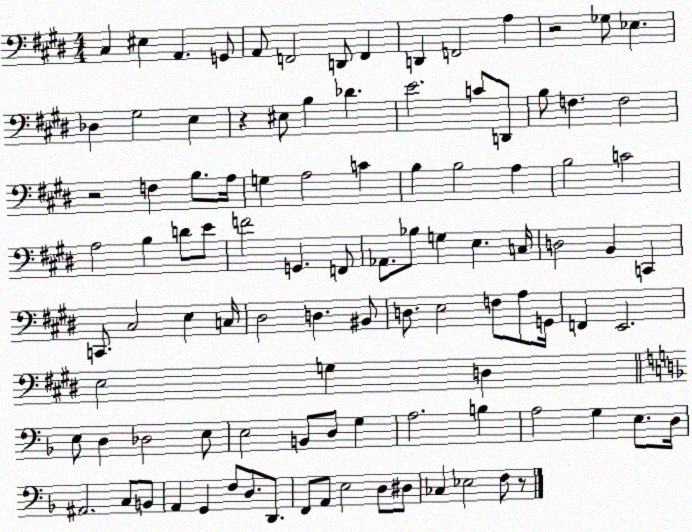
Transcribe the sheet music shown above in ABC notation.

X:1
T:
M:4/4
L:1/8
K:E clef=bass
C,2 ^E,2 A,,3 =G,, | A,, =F,,4 =D,, =F,,2 | =D,,2 =F,,4 A,2 | z4 _G, _E,3 |
_D,2 G,4 E,2 | z2 ^E, B,2 _D3 | E6 =C =D,, | B, =F,3 =F,4 |
z4 =F,2 B,3/2 A,/2 | =G,2 A,4 =C2 | B,2 B,4 A,2 | B,4 =C4 |
A,4 B,2 =D E | =F4 =G,,3 =F,, | _A,,3/2 _B, =G,2 E,3 =C,/2 | =D,4 B,,2 =C,,2 |
=C,,3/2 ^C,4 E,2 =C,/2 | D,4 =D,3 ^B,, | =D,3/2 E,4 =F, A, =G,,/2 | =F,,2 E,,6 |
E,4 =G,2 =D,2 ||
K:Dm clef=bass
E, D,2 _D,4 E, | E,4 =B,, D, G,2 | A,6 =B,2 | A,4 G,2 E,3/2 D,/2 |
^A,,6 C, =B,, | A,,2 G,,2 F, D,3/2 D,,3/2 | F,, A,, E,4 D, ^D, | _C,2 _E,4 F, z |]